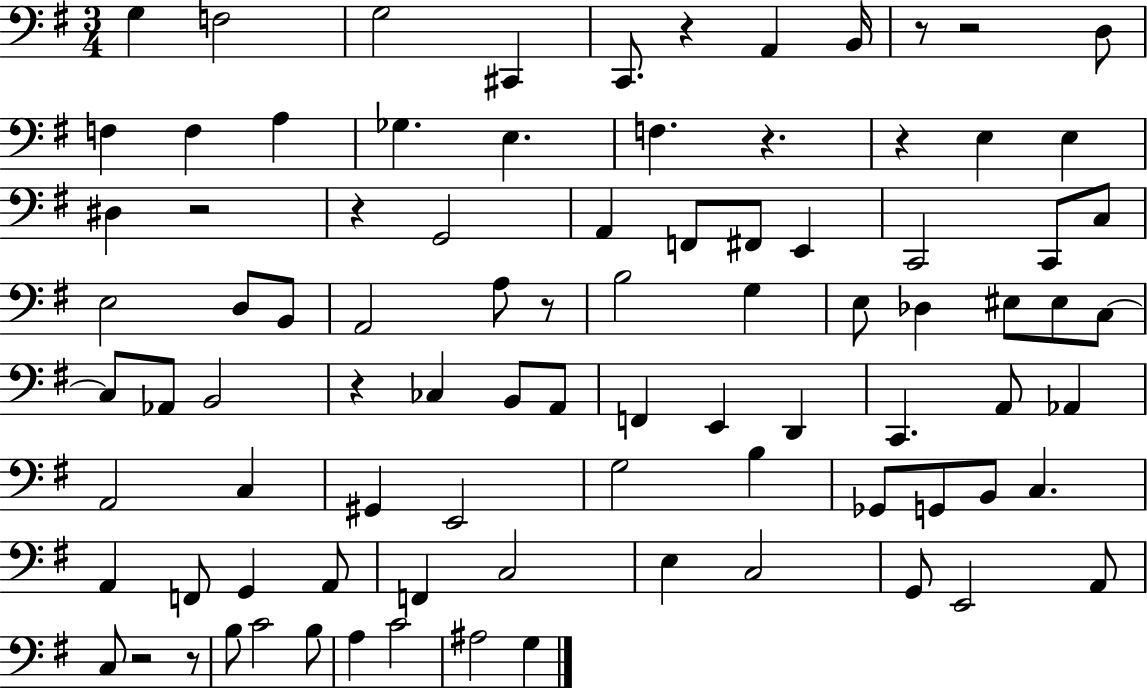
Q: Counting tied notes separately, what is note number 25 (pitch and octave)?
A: C3